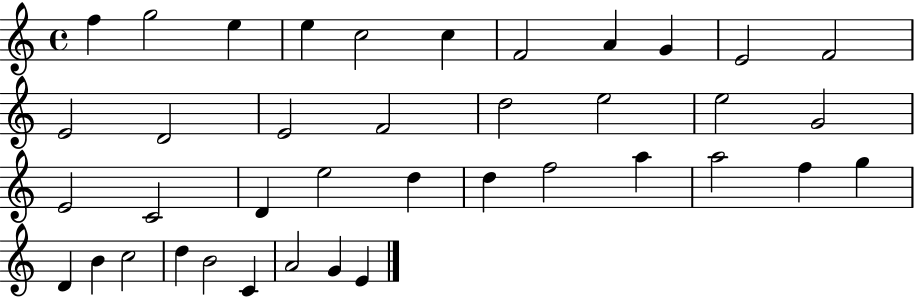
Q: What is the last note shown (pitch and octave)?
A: E4